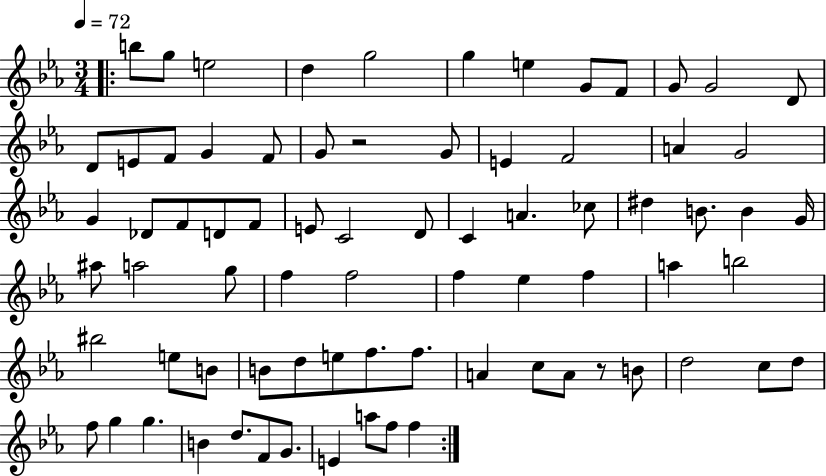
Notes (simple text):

B5/e G5/e E5/h D5/q G5/h G5/q E5/q G4/e F4/e G4/e G4/h D4/e D4/e E4/e F4/e G4/q F4/e G4/e R/h G4/e E4/q F4/h A4/q G4/h G4/q Db4/e F4/e D4/e F4/e E4/e C4/h D4/e C4/q A4/q. Cb5/e D#5/q B4/e. B4/q G4/s A#5/e A5/h G5/e F5/q F5/h F5/q Eb5/q F5/q A5/q B5/h B#5/h E5/e B4/e B4/e D5/e E5/e F5/e. F5/e. A4/q C5/e A4/e R/e B4/e D5/h C5/e D5/e F5/e G5/q G5/q. B4/q D5/e. F4/e G4/e. E4/q A5/e F5/e F5/q